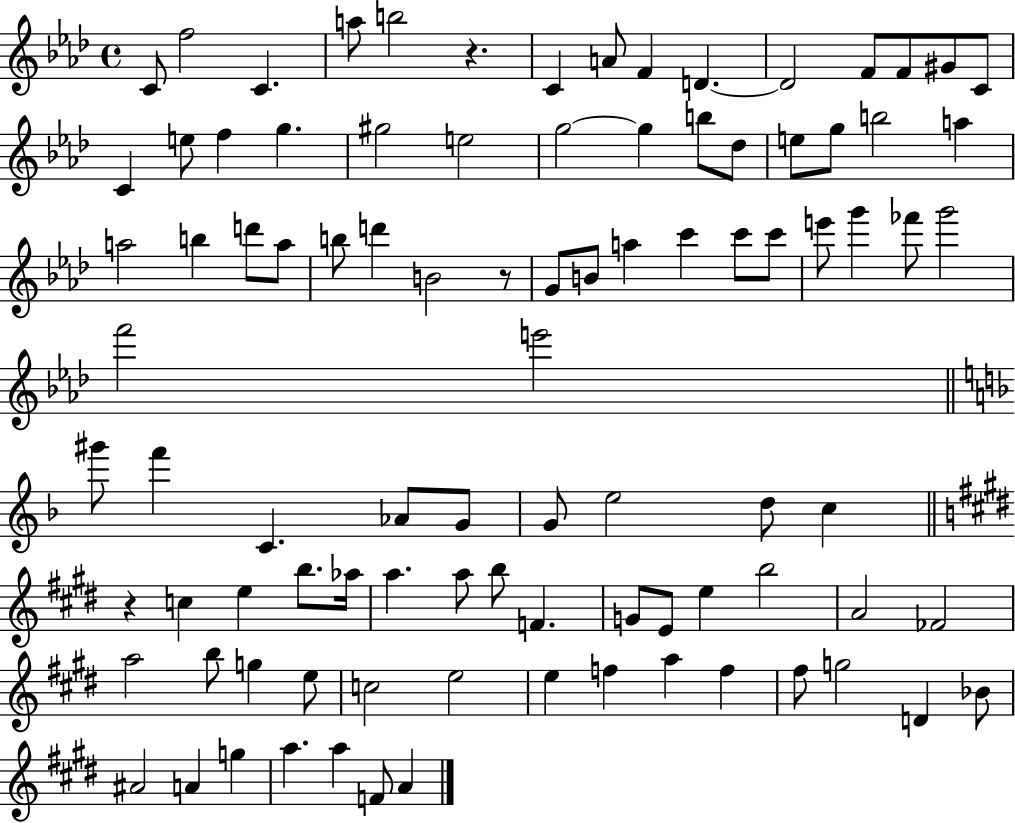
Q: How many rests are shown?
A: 3